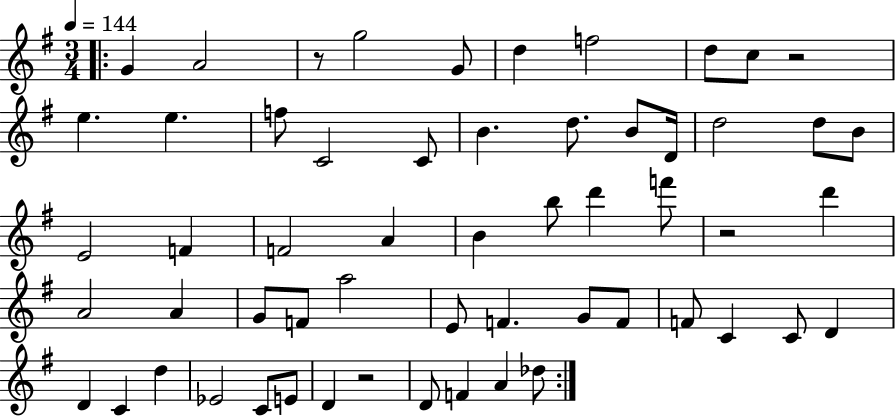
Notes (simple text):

G4/q A4/h R/e G5/h G4/e D5/q F5/h D5/e C5/e R/h E5/q. E5/q. F5/e C4/h C4/e B4/q. D5/e. B4/e D4/s D5/h D5/e B4/e E4/h F4/q F4/h A4/q B4/q B5/e D6/q F6/e R/h D6/q A4/h A4/q G4/e F4/e A5/h E4/e F4/q. G4/e F4/e F4/e C4/q C4/e D4/q D4/q C4/q D5/q Eb4/h C4/e E4/e D4/q R/h D4/e F4/q A4/q Db5/e